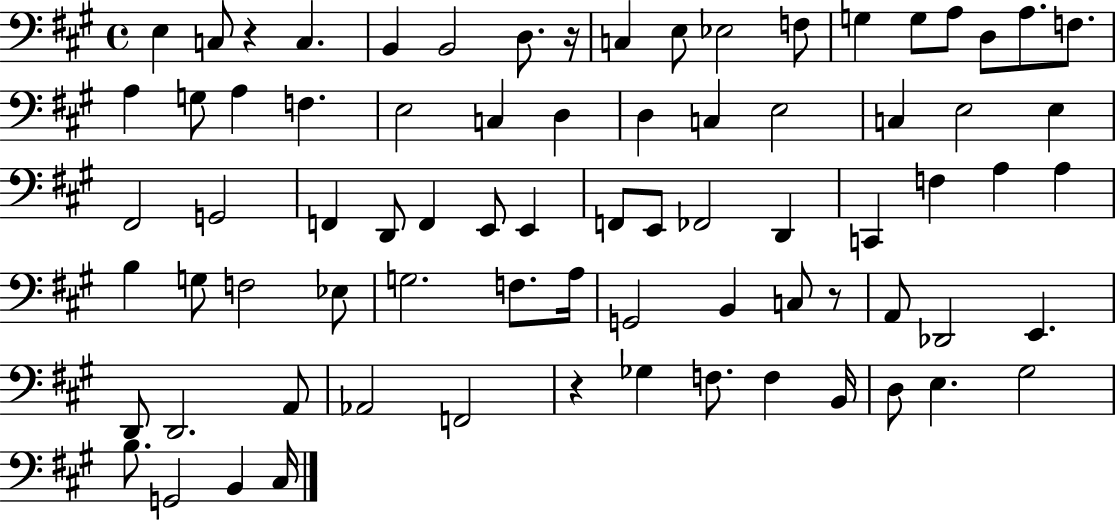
{
  \clef bass
  \time 4/4
  \defaultTimeSignature
  \key a \major
  e4 c8 r4 c4. | b,4 b,2 d8. r16 | c4 e8 ees2 f8 | g4 g8 a8 d8 a8. f8. | \break a4 g8 a4 f4. | e2 c4 d4 | d4 c4 e2 | c4 e2 e4 | \break fis,2 g,2 | f,4 d,8 f,4 e,8 e,4 | f,8 e,8 fes,2 d,4 | c,4 f4 a4 a4 | \break b4 g8 f2 ees8 | g2. f8. a16 | g,2 b,4 c8 r8 | a,8 des,2 e,4. | \break d,8 d,2. a,8 | aes,2 f,2 | r4 ges4 f8. f4 b,16 | d8 e4. gis2 | \break b8. g,2 b,4 cis16 | \bar "|."
}